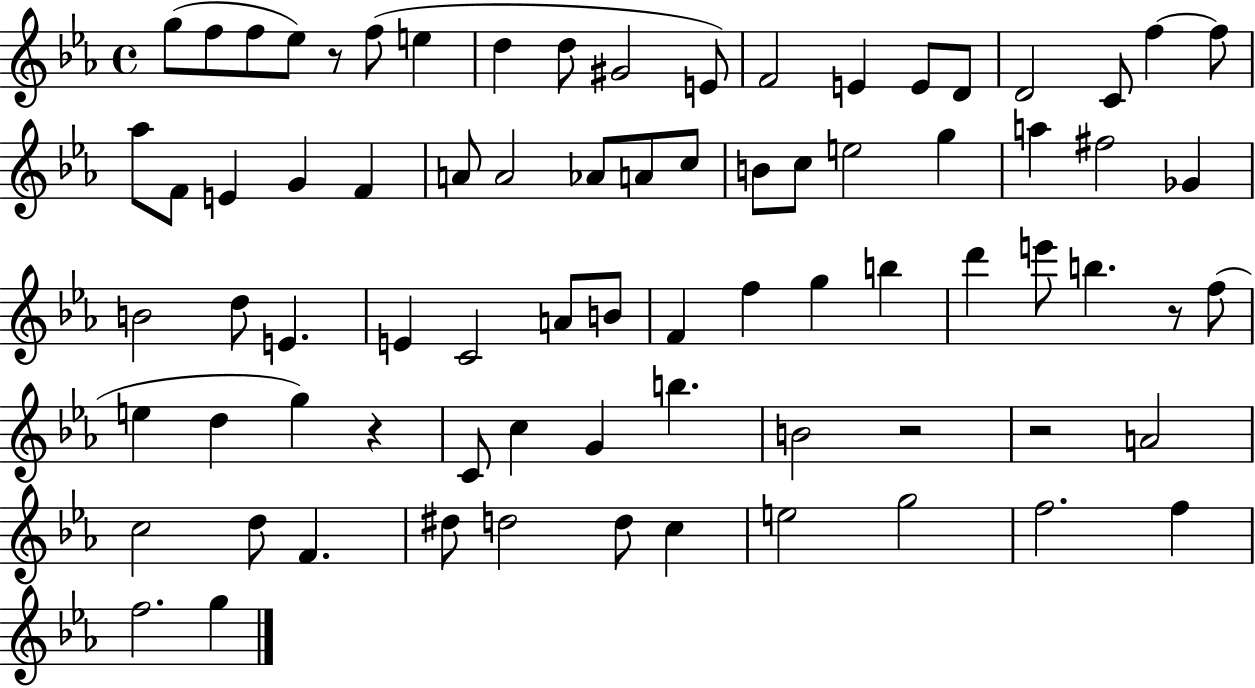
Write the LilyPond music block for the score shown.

{
  \clef treble
  \time 4/4
  \defaultTimeSignature
  \key ees \major
  g''8( f''8 f''8 ees''8) r8 f''8( e''4 | d''4 d''8 gis'2 e'8) | f'2 e'4 e'8 d'8 | d'2 c'8 f''4~ f''8 | \break aes''8 f'8 e'4 g'4 f'4 | a'8 a'2 aes'8 a'8 c''8 | b'8 c''8 e''2 g''4 | a''4 fis''2 ges'4 | \break b'2 d''8 e'4. | e'4 c'2 a'8 b'8 | f'4 f''4 g''4 b''4 | d'''4 e'''8 b''4. r8 f''8( | \break e''4 d''4 g''4) r4 | c'8 c''4 g'4 b''4. | b'2 r2 | r2 a'2 | \break c''2 d''8 f'4. | dis''8 d''2 d''8 c''4 | e''2 g''2 | f''2. f''4 | \break f''2. g''4 | \bar "|."
}